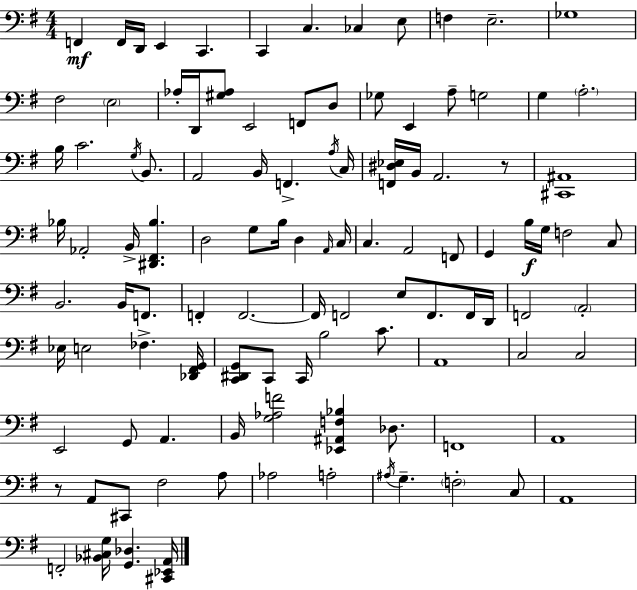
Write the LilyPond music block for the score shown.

{
  \clef bass
  \numericTimeSignature
  \time 4/4
  \key e \minor
  f,4\mf f,16 d,16 e,4 c,4. | c,4 c4. ces4 e8 | f4 e2.-- | ges1 | \break fis2 \parenthesize e2 | aes16-. d,16 <gis aes>8 e,2 f,8 d8 | ges8 e,4 a8-- g2 | g4 \parenthesize a2.-. | \break b16 c'2. \acciaccatura { g16 } b,8. | a,2 b,16 f,4.-> \acciaccatura { a16 } c16 | <f, dis ees>16 b,16 a,2. r8 | <cis, ais,>1 | \break bes16 aes,2-. b,16-> <dis, fis, bes>4. | d2 g8 b16 d4 \grace { a,16 } c16 | c4. a,2 f,8 | g,4 b16\f g16 f2 c8 | \break b,2. b,16 f,8. | f,4-. f,2.~ | f,16 f,2 e8 f,8. f,16 d,16 | f,2 \parenthesize a,2-. | \break ees16 e2 fes4.-> <des, fis, g,>16 | <c, dis, g,>8 c,8 c,16 b2 c'8. | a,1 | c2 c2 | \break e,2 g,8 a,4. | b,16 <g aes f'>2 <ees, ais, f bes>4 des8. | f,1 | a,1 | \break r8 a,8 cis,8 fis2 a8 | aes2 a2-. | \acciaccatura { ais16 } g4.-- \parenthesize f2-. c8 | a,1 | \break f,2-. <bes, cis g>16 <g, des>4. <cis, ees, a,>16 | \bar "|."
}